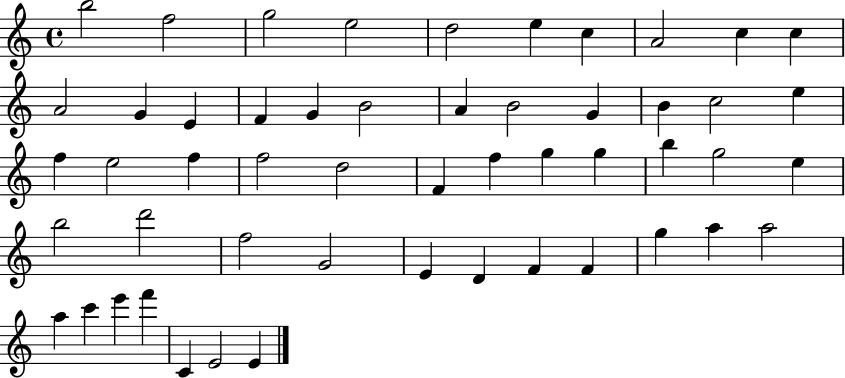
X:1
T:
M:C
L:1/8
K:C
b4 f4 | g4 e4 | d4 e2 c2 | A4 c2 c2 |
A4 G2 E2 | F2 G2 B4 | A2 B4 G2 | B2 c4 e2 |
f2 e4 f2 | f4 d4 | F2 f2 g2 g2 | b2 g4 e2 |
b4 d'4 | f4 G4 | E2 D2 F2 F2 | g2 a2 a4 |
a2 c'2 e'2 f'2 | C2 E4 E2 |]